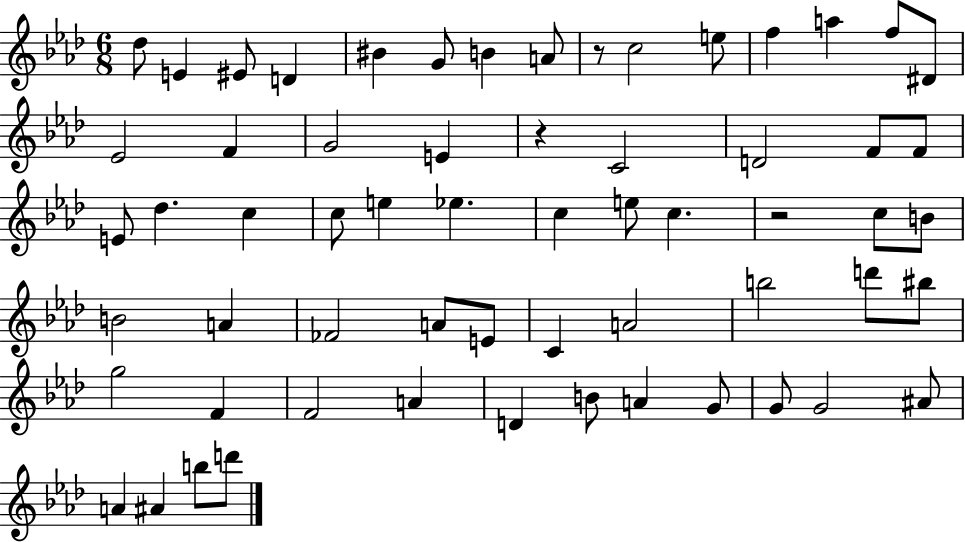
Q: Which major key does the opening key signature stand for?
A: Ab major